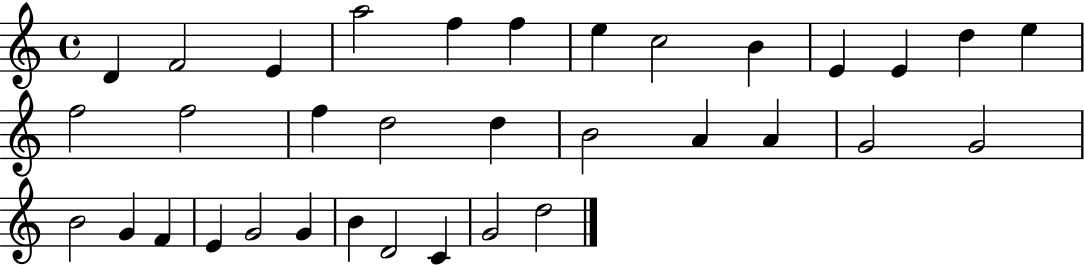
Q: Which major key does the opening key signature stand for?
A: C major